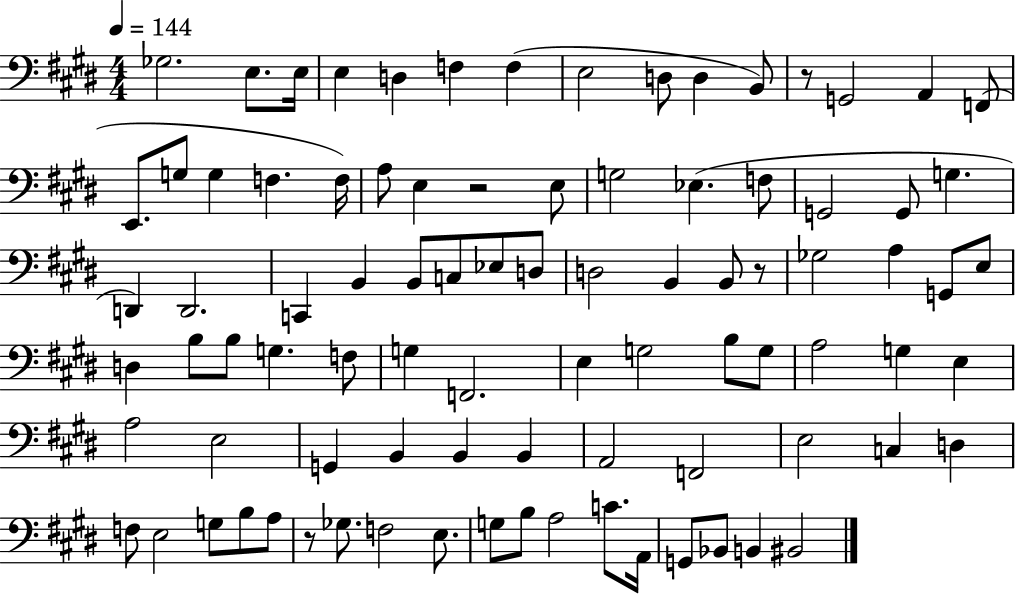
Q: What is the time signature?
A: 4/4